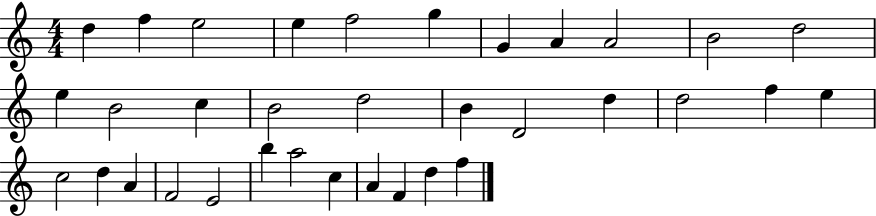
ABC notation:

X:1
T:
M:4/4
L:1/8
K:C
d2 f2 e4 | e2 f4 g2 | G2 A2 A4 | B4 d4 |
e2 B4 c2 | B4 d4 | B2 D4 d2 | d4 f2 e2 |
c4 d2 A2 | F4 E4 | b2 a4 c2 | A2 F2 d2 f2 |]